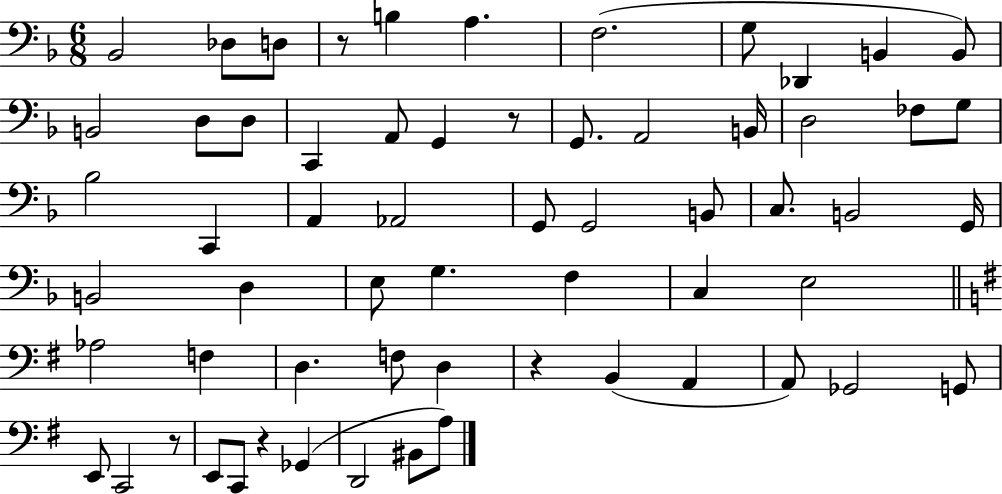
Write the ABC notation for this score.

X:1
T:
M:6/8
L:1/8
K:F clef=bass
B,,4 _D, =D, | z =B,2 A,3 | (F,6 | G, _D,,2 =B,,2 =B,,) |
=B,,4 D, D, | C,,2 A,, G,,2 z | G,,3/2 A,,4 =B,,/2 | D,4 _F, G, |
B,4 C,,2 | A,,2 _A,,4 | G,, G,,4 =B,, | C,3/2 =B,,4 G,,/2 |
=B,,4 D,2 | E, G,3 F,2 | C,2 E,4 ||
K:G clef=bass
_A,4 =F,2 | D,3 =F, D,2 | z2 (B,,2 A,,2 | A,,) _G,,4 =G,, |
E,, C,,4 z | E,, C,, z2 (_G,,2 | D,,4 ^B,, A,) |]